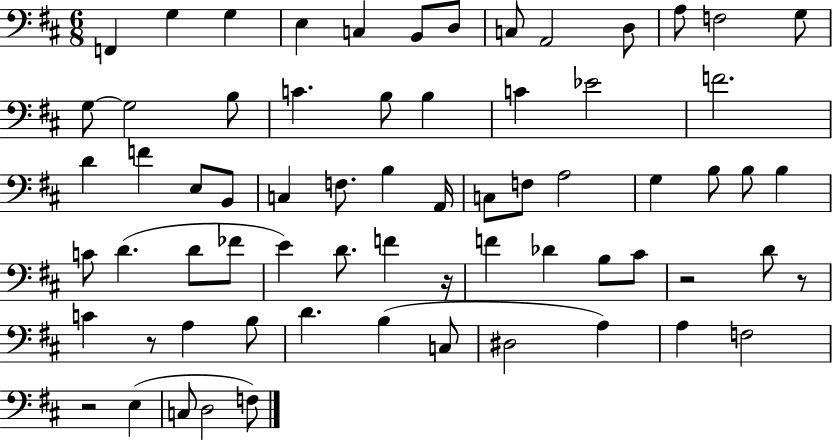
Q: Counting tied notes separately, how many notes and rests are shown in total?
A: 68